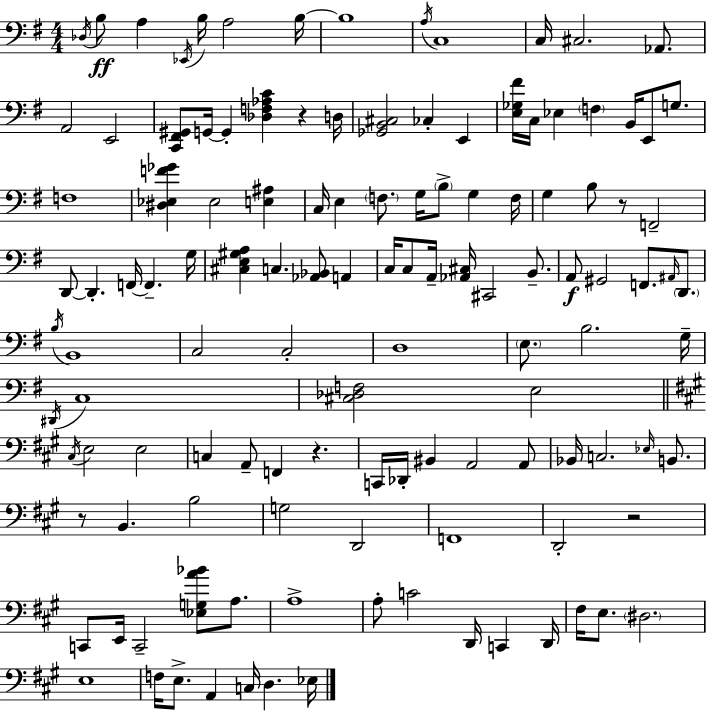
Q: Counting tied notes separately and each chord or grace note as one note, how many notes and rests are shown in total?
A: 123